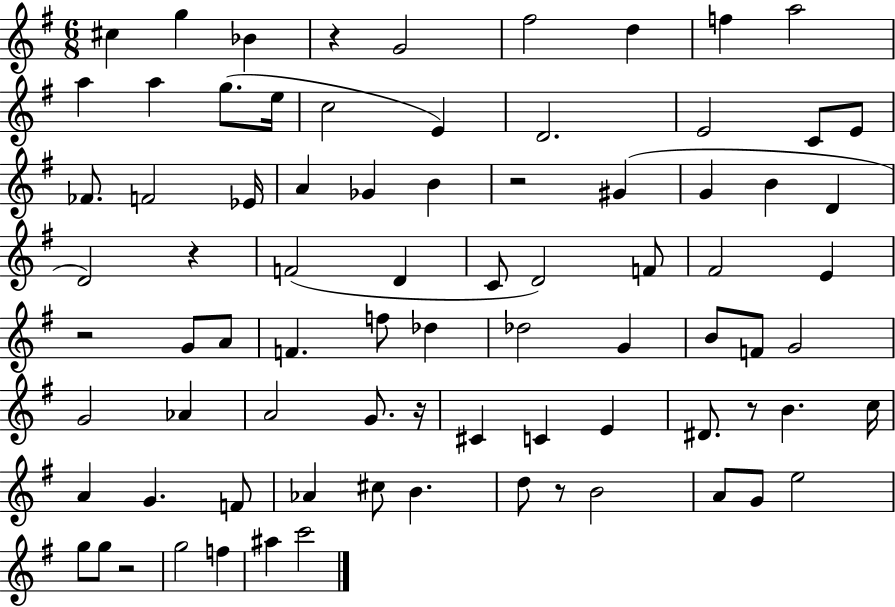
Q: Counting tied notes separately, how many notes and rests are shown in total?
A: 81